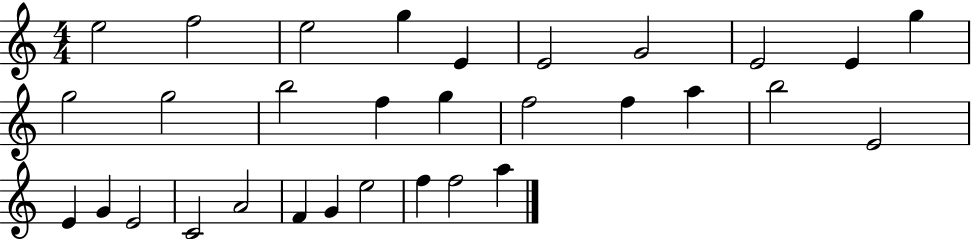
E5/h F5/h E5/h G5/q E4/q E4/h G4/h E4/h E4/q G5/q G5/h G5/h B5/h F5/q G5/q F5/h F5/q A5/q B5/h E4/h E4/q G4/q E4/h C4/h A4/h F4/q G4/q E5/h F5/q F5/h A5/q